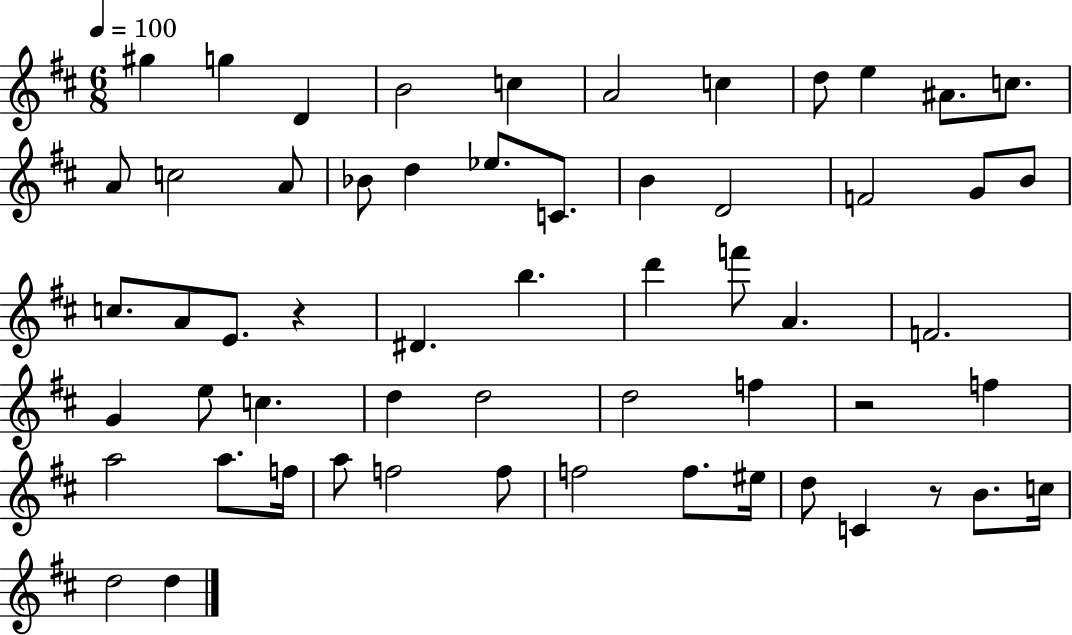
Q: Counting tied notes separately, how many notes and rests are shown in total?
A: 58